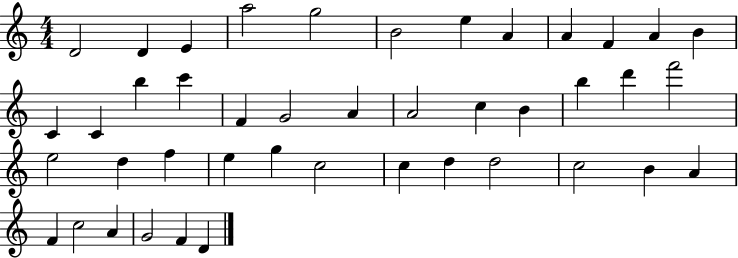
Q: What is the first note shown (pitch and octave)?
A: D4